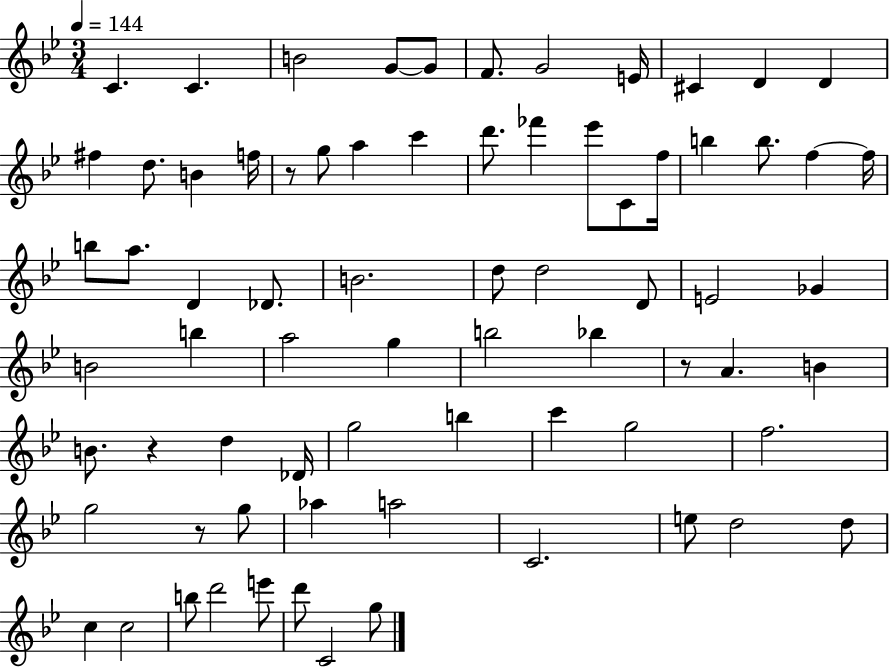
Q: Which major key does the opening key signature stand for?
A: Bb major